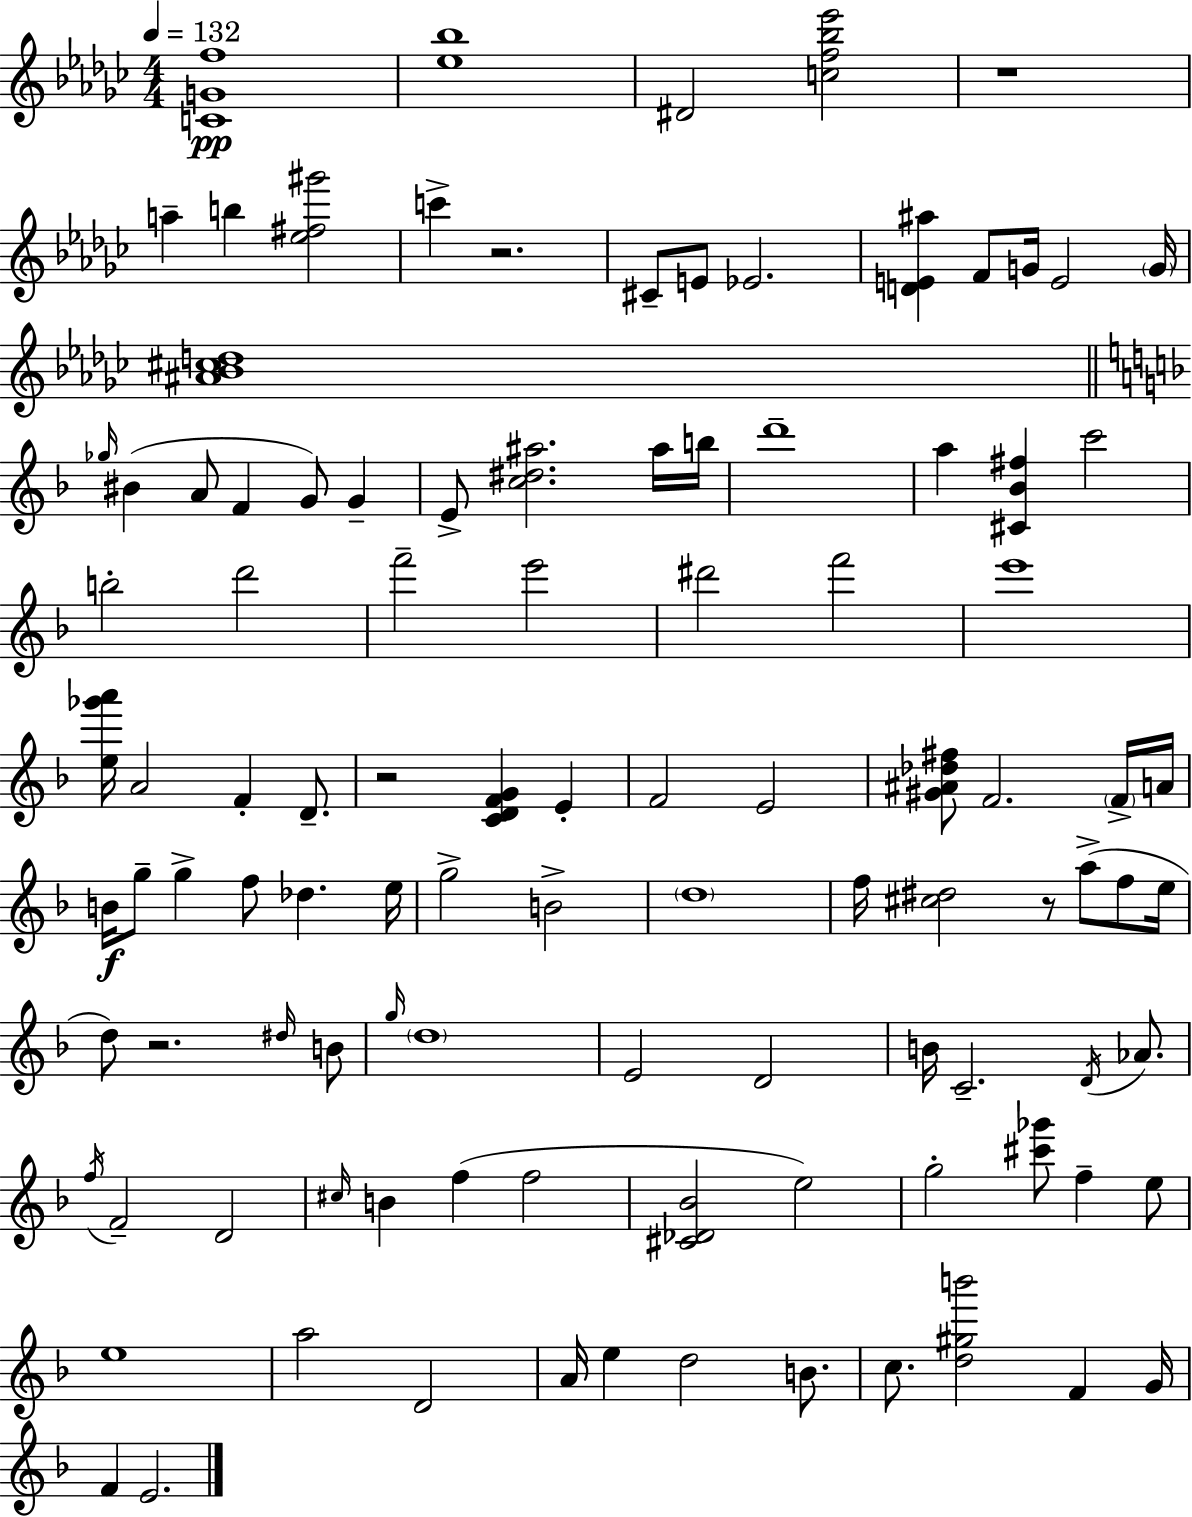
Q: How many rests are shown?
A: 5